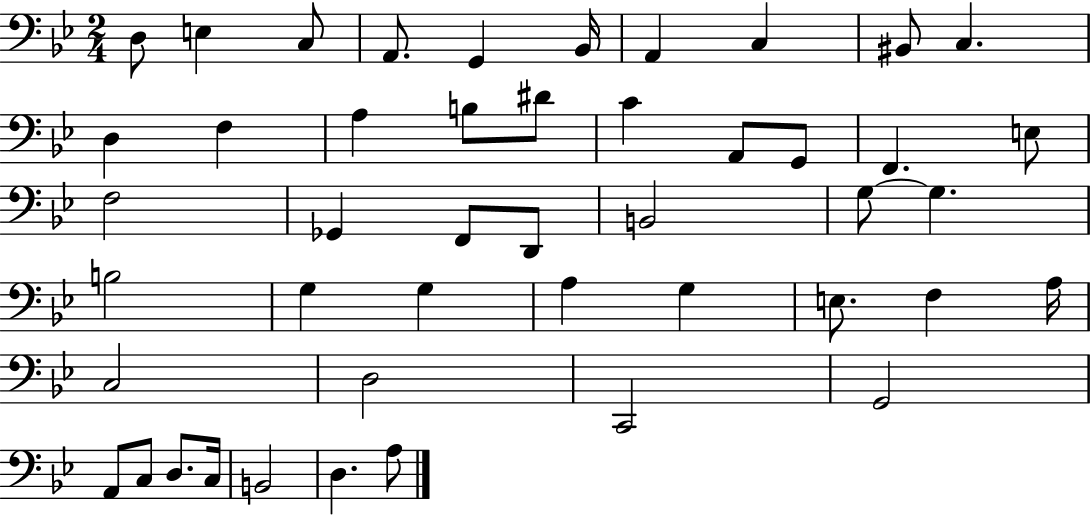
X:1
T:
M:2/4
L:1/8
K:Bb clef=bass
D, =E,2 C, | A,,3/2 G,,2 B,,/2 | A,,2 C,2 | ^B,, C,3 |
D,2 F,2 | A,2 =B, ^D | C2 A,, G,, | F,,3 =E, |
F,4 | _G,,2 F,, D,, | =B,,4 | G,- G,3 |
=B,4 | G,2 G,2 | A,2 G,2 | =E,3/2 F,2 A,/2 |
C,4 | D,4 | C,,4 | G,,4 |
A,, C, D,3/2 C,/2 | =B,,4 | D,3 A, |]